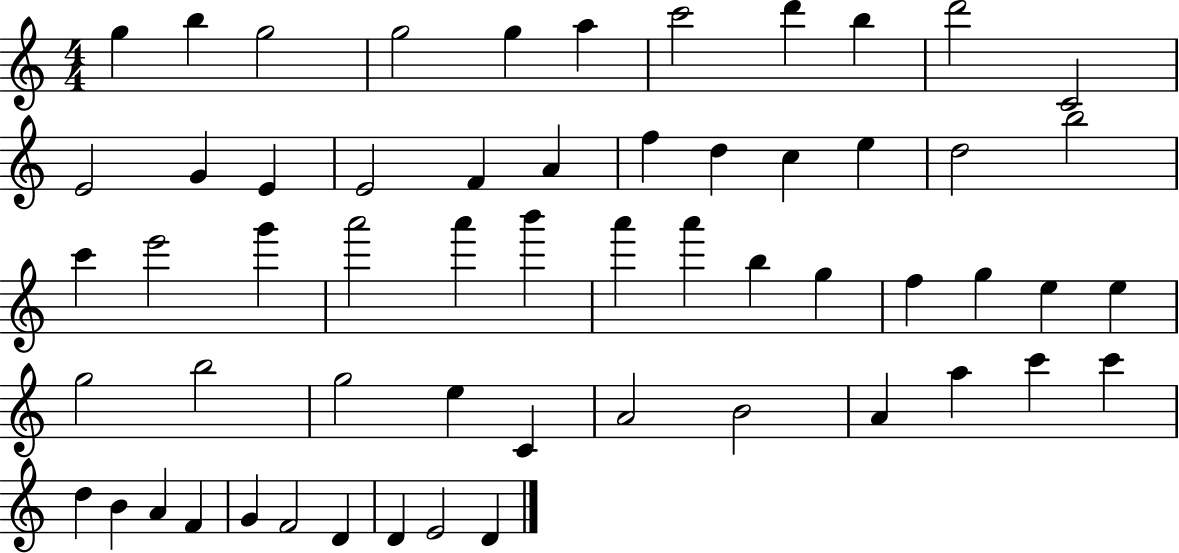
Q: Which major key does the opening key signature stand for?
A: C major